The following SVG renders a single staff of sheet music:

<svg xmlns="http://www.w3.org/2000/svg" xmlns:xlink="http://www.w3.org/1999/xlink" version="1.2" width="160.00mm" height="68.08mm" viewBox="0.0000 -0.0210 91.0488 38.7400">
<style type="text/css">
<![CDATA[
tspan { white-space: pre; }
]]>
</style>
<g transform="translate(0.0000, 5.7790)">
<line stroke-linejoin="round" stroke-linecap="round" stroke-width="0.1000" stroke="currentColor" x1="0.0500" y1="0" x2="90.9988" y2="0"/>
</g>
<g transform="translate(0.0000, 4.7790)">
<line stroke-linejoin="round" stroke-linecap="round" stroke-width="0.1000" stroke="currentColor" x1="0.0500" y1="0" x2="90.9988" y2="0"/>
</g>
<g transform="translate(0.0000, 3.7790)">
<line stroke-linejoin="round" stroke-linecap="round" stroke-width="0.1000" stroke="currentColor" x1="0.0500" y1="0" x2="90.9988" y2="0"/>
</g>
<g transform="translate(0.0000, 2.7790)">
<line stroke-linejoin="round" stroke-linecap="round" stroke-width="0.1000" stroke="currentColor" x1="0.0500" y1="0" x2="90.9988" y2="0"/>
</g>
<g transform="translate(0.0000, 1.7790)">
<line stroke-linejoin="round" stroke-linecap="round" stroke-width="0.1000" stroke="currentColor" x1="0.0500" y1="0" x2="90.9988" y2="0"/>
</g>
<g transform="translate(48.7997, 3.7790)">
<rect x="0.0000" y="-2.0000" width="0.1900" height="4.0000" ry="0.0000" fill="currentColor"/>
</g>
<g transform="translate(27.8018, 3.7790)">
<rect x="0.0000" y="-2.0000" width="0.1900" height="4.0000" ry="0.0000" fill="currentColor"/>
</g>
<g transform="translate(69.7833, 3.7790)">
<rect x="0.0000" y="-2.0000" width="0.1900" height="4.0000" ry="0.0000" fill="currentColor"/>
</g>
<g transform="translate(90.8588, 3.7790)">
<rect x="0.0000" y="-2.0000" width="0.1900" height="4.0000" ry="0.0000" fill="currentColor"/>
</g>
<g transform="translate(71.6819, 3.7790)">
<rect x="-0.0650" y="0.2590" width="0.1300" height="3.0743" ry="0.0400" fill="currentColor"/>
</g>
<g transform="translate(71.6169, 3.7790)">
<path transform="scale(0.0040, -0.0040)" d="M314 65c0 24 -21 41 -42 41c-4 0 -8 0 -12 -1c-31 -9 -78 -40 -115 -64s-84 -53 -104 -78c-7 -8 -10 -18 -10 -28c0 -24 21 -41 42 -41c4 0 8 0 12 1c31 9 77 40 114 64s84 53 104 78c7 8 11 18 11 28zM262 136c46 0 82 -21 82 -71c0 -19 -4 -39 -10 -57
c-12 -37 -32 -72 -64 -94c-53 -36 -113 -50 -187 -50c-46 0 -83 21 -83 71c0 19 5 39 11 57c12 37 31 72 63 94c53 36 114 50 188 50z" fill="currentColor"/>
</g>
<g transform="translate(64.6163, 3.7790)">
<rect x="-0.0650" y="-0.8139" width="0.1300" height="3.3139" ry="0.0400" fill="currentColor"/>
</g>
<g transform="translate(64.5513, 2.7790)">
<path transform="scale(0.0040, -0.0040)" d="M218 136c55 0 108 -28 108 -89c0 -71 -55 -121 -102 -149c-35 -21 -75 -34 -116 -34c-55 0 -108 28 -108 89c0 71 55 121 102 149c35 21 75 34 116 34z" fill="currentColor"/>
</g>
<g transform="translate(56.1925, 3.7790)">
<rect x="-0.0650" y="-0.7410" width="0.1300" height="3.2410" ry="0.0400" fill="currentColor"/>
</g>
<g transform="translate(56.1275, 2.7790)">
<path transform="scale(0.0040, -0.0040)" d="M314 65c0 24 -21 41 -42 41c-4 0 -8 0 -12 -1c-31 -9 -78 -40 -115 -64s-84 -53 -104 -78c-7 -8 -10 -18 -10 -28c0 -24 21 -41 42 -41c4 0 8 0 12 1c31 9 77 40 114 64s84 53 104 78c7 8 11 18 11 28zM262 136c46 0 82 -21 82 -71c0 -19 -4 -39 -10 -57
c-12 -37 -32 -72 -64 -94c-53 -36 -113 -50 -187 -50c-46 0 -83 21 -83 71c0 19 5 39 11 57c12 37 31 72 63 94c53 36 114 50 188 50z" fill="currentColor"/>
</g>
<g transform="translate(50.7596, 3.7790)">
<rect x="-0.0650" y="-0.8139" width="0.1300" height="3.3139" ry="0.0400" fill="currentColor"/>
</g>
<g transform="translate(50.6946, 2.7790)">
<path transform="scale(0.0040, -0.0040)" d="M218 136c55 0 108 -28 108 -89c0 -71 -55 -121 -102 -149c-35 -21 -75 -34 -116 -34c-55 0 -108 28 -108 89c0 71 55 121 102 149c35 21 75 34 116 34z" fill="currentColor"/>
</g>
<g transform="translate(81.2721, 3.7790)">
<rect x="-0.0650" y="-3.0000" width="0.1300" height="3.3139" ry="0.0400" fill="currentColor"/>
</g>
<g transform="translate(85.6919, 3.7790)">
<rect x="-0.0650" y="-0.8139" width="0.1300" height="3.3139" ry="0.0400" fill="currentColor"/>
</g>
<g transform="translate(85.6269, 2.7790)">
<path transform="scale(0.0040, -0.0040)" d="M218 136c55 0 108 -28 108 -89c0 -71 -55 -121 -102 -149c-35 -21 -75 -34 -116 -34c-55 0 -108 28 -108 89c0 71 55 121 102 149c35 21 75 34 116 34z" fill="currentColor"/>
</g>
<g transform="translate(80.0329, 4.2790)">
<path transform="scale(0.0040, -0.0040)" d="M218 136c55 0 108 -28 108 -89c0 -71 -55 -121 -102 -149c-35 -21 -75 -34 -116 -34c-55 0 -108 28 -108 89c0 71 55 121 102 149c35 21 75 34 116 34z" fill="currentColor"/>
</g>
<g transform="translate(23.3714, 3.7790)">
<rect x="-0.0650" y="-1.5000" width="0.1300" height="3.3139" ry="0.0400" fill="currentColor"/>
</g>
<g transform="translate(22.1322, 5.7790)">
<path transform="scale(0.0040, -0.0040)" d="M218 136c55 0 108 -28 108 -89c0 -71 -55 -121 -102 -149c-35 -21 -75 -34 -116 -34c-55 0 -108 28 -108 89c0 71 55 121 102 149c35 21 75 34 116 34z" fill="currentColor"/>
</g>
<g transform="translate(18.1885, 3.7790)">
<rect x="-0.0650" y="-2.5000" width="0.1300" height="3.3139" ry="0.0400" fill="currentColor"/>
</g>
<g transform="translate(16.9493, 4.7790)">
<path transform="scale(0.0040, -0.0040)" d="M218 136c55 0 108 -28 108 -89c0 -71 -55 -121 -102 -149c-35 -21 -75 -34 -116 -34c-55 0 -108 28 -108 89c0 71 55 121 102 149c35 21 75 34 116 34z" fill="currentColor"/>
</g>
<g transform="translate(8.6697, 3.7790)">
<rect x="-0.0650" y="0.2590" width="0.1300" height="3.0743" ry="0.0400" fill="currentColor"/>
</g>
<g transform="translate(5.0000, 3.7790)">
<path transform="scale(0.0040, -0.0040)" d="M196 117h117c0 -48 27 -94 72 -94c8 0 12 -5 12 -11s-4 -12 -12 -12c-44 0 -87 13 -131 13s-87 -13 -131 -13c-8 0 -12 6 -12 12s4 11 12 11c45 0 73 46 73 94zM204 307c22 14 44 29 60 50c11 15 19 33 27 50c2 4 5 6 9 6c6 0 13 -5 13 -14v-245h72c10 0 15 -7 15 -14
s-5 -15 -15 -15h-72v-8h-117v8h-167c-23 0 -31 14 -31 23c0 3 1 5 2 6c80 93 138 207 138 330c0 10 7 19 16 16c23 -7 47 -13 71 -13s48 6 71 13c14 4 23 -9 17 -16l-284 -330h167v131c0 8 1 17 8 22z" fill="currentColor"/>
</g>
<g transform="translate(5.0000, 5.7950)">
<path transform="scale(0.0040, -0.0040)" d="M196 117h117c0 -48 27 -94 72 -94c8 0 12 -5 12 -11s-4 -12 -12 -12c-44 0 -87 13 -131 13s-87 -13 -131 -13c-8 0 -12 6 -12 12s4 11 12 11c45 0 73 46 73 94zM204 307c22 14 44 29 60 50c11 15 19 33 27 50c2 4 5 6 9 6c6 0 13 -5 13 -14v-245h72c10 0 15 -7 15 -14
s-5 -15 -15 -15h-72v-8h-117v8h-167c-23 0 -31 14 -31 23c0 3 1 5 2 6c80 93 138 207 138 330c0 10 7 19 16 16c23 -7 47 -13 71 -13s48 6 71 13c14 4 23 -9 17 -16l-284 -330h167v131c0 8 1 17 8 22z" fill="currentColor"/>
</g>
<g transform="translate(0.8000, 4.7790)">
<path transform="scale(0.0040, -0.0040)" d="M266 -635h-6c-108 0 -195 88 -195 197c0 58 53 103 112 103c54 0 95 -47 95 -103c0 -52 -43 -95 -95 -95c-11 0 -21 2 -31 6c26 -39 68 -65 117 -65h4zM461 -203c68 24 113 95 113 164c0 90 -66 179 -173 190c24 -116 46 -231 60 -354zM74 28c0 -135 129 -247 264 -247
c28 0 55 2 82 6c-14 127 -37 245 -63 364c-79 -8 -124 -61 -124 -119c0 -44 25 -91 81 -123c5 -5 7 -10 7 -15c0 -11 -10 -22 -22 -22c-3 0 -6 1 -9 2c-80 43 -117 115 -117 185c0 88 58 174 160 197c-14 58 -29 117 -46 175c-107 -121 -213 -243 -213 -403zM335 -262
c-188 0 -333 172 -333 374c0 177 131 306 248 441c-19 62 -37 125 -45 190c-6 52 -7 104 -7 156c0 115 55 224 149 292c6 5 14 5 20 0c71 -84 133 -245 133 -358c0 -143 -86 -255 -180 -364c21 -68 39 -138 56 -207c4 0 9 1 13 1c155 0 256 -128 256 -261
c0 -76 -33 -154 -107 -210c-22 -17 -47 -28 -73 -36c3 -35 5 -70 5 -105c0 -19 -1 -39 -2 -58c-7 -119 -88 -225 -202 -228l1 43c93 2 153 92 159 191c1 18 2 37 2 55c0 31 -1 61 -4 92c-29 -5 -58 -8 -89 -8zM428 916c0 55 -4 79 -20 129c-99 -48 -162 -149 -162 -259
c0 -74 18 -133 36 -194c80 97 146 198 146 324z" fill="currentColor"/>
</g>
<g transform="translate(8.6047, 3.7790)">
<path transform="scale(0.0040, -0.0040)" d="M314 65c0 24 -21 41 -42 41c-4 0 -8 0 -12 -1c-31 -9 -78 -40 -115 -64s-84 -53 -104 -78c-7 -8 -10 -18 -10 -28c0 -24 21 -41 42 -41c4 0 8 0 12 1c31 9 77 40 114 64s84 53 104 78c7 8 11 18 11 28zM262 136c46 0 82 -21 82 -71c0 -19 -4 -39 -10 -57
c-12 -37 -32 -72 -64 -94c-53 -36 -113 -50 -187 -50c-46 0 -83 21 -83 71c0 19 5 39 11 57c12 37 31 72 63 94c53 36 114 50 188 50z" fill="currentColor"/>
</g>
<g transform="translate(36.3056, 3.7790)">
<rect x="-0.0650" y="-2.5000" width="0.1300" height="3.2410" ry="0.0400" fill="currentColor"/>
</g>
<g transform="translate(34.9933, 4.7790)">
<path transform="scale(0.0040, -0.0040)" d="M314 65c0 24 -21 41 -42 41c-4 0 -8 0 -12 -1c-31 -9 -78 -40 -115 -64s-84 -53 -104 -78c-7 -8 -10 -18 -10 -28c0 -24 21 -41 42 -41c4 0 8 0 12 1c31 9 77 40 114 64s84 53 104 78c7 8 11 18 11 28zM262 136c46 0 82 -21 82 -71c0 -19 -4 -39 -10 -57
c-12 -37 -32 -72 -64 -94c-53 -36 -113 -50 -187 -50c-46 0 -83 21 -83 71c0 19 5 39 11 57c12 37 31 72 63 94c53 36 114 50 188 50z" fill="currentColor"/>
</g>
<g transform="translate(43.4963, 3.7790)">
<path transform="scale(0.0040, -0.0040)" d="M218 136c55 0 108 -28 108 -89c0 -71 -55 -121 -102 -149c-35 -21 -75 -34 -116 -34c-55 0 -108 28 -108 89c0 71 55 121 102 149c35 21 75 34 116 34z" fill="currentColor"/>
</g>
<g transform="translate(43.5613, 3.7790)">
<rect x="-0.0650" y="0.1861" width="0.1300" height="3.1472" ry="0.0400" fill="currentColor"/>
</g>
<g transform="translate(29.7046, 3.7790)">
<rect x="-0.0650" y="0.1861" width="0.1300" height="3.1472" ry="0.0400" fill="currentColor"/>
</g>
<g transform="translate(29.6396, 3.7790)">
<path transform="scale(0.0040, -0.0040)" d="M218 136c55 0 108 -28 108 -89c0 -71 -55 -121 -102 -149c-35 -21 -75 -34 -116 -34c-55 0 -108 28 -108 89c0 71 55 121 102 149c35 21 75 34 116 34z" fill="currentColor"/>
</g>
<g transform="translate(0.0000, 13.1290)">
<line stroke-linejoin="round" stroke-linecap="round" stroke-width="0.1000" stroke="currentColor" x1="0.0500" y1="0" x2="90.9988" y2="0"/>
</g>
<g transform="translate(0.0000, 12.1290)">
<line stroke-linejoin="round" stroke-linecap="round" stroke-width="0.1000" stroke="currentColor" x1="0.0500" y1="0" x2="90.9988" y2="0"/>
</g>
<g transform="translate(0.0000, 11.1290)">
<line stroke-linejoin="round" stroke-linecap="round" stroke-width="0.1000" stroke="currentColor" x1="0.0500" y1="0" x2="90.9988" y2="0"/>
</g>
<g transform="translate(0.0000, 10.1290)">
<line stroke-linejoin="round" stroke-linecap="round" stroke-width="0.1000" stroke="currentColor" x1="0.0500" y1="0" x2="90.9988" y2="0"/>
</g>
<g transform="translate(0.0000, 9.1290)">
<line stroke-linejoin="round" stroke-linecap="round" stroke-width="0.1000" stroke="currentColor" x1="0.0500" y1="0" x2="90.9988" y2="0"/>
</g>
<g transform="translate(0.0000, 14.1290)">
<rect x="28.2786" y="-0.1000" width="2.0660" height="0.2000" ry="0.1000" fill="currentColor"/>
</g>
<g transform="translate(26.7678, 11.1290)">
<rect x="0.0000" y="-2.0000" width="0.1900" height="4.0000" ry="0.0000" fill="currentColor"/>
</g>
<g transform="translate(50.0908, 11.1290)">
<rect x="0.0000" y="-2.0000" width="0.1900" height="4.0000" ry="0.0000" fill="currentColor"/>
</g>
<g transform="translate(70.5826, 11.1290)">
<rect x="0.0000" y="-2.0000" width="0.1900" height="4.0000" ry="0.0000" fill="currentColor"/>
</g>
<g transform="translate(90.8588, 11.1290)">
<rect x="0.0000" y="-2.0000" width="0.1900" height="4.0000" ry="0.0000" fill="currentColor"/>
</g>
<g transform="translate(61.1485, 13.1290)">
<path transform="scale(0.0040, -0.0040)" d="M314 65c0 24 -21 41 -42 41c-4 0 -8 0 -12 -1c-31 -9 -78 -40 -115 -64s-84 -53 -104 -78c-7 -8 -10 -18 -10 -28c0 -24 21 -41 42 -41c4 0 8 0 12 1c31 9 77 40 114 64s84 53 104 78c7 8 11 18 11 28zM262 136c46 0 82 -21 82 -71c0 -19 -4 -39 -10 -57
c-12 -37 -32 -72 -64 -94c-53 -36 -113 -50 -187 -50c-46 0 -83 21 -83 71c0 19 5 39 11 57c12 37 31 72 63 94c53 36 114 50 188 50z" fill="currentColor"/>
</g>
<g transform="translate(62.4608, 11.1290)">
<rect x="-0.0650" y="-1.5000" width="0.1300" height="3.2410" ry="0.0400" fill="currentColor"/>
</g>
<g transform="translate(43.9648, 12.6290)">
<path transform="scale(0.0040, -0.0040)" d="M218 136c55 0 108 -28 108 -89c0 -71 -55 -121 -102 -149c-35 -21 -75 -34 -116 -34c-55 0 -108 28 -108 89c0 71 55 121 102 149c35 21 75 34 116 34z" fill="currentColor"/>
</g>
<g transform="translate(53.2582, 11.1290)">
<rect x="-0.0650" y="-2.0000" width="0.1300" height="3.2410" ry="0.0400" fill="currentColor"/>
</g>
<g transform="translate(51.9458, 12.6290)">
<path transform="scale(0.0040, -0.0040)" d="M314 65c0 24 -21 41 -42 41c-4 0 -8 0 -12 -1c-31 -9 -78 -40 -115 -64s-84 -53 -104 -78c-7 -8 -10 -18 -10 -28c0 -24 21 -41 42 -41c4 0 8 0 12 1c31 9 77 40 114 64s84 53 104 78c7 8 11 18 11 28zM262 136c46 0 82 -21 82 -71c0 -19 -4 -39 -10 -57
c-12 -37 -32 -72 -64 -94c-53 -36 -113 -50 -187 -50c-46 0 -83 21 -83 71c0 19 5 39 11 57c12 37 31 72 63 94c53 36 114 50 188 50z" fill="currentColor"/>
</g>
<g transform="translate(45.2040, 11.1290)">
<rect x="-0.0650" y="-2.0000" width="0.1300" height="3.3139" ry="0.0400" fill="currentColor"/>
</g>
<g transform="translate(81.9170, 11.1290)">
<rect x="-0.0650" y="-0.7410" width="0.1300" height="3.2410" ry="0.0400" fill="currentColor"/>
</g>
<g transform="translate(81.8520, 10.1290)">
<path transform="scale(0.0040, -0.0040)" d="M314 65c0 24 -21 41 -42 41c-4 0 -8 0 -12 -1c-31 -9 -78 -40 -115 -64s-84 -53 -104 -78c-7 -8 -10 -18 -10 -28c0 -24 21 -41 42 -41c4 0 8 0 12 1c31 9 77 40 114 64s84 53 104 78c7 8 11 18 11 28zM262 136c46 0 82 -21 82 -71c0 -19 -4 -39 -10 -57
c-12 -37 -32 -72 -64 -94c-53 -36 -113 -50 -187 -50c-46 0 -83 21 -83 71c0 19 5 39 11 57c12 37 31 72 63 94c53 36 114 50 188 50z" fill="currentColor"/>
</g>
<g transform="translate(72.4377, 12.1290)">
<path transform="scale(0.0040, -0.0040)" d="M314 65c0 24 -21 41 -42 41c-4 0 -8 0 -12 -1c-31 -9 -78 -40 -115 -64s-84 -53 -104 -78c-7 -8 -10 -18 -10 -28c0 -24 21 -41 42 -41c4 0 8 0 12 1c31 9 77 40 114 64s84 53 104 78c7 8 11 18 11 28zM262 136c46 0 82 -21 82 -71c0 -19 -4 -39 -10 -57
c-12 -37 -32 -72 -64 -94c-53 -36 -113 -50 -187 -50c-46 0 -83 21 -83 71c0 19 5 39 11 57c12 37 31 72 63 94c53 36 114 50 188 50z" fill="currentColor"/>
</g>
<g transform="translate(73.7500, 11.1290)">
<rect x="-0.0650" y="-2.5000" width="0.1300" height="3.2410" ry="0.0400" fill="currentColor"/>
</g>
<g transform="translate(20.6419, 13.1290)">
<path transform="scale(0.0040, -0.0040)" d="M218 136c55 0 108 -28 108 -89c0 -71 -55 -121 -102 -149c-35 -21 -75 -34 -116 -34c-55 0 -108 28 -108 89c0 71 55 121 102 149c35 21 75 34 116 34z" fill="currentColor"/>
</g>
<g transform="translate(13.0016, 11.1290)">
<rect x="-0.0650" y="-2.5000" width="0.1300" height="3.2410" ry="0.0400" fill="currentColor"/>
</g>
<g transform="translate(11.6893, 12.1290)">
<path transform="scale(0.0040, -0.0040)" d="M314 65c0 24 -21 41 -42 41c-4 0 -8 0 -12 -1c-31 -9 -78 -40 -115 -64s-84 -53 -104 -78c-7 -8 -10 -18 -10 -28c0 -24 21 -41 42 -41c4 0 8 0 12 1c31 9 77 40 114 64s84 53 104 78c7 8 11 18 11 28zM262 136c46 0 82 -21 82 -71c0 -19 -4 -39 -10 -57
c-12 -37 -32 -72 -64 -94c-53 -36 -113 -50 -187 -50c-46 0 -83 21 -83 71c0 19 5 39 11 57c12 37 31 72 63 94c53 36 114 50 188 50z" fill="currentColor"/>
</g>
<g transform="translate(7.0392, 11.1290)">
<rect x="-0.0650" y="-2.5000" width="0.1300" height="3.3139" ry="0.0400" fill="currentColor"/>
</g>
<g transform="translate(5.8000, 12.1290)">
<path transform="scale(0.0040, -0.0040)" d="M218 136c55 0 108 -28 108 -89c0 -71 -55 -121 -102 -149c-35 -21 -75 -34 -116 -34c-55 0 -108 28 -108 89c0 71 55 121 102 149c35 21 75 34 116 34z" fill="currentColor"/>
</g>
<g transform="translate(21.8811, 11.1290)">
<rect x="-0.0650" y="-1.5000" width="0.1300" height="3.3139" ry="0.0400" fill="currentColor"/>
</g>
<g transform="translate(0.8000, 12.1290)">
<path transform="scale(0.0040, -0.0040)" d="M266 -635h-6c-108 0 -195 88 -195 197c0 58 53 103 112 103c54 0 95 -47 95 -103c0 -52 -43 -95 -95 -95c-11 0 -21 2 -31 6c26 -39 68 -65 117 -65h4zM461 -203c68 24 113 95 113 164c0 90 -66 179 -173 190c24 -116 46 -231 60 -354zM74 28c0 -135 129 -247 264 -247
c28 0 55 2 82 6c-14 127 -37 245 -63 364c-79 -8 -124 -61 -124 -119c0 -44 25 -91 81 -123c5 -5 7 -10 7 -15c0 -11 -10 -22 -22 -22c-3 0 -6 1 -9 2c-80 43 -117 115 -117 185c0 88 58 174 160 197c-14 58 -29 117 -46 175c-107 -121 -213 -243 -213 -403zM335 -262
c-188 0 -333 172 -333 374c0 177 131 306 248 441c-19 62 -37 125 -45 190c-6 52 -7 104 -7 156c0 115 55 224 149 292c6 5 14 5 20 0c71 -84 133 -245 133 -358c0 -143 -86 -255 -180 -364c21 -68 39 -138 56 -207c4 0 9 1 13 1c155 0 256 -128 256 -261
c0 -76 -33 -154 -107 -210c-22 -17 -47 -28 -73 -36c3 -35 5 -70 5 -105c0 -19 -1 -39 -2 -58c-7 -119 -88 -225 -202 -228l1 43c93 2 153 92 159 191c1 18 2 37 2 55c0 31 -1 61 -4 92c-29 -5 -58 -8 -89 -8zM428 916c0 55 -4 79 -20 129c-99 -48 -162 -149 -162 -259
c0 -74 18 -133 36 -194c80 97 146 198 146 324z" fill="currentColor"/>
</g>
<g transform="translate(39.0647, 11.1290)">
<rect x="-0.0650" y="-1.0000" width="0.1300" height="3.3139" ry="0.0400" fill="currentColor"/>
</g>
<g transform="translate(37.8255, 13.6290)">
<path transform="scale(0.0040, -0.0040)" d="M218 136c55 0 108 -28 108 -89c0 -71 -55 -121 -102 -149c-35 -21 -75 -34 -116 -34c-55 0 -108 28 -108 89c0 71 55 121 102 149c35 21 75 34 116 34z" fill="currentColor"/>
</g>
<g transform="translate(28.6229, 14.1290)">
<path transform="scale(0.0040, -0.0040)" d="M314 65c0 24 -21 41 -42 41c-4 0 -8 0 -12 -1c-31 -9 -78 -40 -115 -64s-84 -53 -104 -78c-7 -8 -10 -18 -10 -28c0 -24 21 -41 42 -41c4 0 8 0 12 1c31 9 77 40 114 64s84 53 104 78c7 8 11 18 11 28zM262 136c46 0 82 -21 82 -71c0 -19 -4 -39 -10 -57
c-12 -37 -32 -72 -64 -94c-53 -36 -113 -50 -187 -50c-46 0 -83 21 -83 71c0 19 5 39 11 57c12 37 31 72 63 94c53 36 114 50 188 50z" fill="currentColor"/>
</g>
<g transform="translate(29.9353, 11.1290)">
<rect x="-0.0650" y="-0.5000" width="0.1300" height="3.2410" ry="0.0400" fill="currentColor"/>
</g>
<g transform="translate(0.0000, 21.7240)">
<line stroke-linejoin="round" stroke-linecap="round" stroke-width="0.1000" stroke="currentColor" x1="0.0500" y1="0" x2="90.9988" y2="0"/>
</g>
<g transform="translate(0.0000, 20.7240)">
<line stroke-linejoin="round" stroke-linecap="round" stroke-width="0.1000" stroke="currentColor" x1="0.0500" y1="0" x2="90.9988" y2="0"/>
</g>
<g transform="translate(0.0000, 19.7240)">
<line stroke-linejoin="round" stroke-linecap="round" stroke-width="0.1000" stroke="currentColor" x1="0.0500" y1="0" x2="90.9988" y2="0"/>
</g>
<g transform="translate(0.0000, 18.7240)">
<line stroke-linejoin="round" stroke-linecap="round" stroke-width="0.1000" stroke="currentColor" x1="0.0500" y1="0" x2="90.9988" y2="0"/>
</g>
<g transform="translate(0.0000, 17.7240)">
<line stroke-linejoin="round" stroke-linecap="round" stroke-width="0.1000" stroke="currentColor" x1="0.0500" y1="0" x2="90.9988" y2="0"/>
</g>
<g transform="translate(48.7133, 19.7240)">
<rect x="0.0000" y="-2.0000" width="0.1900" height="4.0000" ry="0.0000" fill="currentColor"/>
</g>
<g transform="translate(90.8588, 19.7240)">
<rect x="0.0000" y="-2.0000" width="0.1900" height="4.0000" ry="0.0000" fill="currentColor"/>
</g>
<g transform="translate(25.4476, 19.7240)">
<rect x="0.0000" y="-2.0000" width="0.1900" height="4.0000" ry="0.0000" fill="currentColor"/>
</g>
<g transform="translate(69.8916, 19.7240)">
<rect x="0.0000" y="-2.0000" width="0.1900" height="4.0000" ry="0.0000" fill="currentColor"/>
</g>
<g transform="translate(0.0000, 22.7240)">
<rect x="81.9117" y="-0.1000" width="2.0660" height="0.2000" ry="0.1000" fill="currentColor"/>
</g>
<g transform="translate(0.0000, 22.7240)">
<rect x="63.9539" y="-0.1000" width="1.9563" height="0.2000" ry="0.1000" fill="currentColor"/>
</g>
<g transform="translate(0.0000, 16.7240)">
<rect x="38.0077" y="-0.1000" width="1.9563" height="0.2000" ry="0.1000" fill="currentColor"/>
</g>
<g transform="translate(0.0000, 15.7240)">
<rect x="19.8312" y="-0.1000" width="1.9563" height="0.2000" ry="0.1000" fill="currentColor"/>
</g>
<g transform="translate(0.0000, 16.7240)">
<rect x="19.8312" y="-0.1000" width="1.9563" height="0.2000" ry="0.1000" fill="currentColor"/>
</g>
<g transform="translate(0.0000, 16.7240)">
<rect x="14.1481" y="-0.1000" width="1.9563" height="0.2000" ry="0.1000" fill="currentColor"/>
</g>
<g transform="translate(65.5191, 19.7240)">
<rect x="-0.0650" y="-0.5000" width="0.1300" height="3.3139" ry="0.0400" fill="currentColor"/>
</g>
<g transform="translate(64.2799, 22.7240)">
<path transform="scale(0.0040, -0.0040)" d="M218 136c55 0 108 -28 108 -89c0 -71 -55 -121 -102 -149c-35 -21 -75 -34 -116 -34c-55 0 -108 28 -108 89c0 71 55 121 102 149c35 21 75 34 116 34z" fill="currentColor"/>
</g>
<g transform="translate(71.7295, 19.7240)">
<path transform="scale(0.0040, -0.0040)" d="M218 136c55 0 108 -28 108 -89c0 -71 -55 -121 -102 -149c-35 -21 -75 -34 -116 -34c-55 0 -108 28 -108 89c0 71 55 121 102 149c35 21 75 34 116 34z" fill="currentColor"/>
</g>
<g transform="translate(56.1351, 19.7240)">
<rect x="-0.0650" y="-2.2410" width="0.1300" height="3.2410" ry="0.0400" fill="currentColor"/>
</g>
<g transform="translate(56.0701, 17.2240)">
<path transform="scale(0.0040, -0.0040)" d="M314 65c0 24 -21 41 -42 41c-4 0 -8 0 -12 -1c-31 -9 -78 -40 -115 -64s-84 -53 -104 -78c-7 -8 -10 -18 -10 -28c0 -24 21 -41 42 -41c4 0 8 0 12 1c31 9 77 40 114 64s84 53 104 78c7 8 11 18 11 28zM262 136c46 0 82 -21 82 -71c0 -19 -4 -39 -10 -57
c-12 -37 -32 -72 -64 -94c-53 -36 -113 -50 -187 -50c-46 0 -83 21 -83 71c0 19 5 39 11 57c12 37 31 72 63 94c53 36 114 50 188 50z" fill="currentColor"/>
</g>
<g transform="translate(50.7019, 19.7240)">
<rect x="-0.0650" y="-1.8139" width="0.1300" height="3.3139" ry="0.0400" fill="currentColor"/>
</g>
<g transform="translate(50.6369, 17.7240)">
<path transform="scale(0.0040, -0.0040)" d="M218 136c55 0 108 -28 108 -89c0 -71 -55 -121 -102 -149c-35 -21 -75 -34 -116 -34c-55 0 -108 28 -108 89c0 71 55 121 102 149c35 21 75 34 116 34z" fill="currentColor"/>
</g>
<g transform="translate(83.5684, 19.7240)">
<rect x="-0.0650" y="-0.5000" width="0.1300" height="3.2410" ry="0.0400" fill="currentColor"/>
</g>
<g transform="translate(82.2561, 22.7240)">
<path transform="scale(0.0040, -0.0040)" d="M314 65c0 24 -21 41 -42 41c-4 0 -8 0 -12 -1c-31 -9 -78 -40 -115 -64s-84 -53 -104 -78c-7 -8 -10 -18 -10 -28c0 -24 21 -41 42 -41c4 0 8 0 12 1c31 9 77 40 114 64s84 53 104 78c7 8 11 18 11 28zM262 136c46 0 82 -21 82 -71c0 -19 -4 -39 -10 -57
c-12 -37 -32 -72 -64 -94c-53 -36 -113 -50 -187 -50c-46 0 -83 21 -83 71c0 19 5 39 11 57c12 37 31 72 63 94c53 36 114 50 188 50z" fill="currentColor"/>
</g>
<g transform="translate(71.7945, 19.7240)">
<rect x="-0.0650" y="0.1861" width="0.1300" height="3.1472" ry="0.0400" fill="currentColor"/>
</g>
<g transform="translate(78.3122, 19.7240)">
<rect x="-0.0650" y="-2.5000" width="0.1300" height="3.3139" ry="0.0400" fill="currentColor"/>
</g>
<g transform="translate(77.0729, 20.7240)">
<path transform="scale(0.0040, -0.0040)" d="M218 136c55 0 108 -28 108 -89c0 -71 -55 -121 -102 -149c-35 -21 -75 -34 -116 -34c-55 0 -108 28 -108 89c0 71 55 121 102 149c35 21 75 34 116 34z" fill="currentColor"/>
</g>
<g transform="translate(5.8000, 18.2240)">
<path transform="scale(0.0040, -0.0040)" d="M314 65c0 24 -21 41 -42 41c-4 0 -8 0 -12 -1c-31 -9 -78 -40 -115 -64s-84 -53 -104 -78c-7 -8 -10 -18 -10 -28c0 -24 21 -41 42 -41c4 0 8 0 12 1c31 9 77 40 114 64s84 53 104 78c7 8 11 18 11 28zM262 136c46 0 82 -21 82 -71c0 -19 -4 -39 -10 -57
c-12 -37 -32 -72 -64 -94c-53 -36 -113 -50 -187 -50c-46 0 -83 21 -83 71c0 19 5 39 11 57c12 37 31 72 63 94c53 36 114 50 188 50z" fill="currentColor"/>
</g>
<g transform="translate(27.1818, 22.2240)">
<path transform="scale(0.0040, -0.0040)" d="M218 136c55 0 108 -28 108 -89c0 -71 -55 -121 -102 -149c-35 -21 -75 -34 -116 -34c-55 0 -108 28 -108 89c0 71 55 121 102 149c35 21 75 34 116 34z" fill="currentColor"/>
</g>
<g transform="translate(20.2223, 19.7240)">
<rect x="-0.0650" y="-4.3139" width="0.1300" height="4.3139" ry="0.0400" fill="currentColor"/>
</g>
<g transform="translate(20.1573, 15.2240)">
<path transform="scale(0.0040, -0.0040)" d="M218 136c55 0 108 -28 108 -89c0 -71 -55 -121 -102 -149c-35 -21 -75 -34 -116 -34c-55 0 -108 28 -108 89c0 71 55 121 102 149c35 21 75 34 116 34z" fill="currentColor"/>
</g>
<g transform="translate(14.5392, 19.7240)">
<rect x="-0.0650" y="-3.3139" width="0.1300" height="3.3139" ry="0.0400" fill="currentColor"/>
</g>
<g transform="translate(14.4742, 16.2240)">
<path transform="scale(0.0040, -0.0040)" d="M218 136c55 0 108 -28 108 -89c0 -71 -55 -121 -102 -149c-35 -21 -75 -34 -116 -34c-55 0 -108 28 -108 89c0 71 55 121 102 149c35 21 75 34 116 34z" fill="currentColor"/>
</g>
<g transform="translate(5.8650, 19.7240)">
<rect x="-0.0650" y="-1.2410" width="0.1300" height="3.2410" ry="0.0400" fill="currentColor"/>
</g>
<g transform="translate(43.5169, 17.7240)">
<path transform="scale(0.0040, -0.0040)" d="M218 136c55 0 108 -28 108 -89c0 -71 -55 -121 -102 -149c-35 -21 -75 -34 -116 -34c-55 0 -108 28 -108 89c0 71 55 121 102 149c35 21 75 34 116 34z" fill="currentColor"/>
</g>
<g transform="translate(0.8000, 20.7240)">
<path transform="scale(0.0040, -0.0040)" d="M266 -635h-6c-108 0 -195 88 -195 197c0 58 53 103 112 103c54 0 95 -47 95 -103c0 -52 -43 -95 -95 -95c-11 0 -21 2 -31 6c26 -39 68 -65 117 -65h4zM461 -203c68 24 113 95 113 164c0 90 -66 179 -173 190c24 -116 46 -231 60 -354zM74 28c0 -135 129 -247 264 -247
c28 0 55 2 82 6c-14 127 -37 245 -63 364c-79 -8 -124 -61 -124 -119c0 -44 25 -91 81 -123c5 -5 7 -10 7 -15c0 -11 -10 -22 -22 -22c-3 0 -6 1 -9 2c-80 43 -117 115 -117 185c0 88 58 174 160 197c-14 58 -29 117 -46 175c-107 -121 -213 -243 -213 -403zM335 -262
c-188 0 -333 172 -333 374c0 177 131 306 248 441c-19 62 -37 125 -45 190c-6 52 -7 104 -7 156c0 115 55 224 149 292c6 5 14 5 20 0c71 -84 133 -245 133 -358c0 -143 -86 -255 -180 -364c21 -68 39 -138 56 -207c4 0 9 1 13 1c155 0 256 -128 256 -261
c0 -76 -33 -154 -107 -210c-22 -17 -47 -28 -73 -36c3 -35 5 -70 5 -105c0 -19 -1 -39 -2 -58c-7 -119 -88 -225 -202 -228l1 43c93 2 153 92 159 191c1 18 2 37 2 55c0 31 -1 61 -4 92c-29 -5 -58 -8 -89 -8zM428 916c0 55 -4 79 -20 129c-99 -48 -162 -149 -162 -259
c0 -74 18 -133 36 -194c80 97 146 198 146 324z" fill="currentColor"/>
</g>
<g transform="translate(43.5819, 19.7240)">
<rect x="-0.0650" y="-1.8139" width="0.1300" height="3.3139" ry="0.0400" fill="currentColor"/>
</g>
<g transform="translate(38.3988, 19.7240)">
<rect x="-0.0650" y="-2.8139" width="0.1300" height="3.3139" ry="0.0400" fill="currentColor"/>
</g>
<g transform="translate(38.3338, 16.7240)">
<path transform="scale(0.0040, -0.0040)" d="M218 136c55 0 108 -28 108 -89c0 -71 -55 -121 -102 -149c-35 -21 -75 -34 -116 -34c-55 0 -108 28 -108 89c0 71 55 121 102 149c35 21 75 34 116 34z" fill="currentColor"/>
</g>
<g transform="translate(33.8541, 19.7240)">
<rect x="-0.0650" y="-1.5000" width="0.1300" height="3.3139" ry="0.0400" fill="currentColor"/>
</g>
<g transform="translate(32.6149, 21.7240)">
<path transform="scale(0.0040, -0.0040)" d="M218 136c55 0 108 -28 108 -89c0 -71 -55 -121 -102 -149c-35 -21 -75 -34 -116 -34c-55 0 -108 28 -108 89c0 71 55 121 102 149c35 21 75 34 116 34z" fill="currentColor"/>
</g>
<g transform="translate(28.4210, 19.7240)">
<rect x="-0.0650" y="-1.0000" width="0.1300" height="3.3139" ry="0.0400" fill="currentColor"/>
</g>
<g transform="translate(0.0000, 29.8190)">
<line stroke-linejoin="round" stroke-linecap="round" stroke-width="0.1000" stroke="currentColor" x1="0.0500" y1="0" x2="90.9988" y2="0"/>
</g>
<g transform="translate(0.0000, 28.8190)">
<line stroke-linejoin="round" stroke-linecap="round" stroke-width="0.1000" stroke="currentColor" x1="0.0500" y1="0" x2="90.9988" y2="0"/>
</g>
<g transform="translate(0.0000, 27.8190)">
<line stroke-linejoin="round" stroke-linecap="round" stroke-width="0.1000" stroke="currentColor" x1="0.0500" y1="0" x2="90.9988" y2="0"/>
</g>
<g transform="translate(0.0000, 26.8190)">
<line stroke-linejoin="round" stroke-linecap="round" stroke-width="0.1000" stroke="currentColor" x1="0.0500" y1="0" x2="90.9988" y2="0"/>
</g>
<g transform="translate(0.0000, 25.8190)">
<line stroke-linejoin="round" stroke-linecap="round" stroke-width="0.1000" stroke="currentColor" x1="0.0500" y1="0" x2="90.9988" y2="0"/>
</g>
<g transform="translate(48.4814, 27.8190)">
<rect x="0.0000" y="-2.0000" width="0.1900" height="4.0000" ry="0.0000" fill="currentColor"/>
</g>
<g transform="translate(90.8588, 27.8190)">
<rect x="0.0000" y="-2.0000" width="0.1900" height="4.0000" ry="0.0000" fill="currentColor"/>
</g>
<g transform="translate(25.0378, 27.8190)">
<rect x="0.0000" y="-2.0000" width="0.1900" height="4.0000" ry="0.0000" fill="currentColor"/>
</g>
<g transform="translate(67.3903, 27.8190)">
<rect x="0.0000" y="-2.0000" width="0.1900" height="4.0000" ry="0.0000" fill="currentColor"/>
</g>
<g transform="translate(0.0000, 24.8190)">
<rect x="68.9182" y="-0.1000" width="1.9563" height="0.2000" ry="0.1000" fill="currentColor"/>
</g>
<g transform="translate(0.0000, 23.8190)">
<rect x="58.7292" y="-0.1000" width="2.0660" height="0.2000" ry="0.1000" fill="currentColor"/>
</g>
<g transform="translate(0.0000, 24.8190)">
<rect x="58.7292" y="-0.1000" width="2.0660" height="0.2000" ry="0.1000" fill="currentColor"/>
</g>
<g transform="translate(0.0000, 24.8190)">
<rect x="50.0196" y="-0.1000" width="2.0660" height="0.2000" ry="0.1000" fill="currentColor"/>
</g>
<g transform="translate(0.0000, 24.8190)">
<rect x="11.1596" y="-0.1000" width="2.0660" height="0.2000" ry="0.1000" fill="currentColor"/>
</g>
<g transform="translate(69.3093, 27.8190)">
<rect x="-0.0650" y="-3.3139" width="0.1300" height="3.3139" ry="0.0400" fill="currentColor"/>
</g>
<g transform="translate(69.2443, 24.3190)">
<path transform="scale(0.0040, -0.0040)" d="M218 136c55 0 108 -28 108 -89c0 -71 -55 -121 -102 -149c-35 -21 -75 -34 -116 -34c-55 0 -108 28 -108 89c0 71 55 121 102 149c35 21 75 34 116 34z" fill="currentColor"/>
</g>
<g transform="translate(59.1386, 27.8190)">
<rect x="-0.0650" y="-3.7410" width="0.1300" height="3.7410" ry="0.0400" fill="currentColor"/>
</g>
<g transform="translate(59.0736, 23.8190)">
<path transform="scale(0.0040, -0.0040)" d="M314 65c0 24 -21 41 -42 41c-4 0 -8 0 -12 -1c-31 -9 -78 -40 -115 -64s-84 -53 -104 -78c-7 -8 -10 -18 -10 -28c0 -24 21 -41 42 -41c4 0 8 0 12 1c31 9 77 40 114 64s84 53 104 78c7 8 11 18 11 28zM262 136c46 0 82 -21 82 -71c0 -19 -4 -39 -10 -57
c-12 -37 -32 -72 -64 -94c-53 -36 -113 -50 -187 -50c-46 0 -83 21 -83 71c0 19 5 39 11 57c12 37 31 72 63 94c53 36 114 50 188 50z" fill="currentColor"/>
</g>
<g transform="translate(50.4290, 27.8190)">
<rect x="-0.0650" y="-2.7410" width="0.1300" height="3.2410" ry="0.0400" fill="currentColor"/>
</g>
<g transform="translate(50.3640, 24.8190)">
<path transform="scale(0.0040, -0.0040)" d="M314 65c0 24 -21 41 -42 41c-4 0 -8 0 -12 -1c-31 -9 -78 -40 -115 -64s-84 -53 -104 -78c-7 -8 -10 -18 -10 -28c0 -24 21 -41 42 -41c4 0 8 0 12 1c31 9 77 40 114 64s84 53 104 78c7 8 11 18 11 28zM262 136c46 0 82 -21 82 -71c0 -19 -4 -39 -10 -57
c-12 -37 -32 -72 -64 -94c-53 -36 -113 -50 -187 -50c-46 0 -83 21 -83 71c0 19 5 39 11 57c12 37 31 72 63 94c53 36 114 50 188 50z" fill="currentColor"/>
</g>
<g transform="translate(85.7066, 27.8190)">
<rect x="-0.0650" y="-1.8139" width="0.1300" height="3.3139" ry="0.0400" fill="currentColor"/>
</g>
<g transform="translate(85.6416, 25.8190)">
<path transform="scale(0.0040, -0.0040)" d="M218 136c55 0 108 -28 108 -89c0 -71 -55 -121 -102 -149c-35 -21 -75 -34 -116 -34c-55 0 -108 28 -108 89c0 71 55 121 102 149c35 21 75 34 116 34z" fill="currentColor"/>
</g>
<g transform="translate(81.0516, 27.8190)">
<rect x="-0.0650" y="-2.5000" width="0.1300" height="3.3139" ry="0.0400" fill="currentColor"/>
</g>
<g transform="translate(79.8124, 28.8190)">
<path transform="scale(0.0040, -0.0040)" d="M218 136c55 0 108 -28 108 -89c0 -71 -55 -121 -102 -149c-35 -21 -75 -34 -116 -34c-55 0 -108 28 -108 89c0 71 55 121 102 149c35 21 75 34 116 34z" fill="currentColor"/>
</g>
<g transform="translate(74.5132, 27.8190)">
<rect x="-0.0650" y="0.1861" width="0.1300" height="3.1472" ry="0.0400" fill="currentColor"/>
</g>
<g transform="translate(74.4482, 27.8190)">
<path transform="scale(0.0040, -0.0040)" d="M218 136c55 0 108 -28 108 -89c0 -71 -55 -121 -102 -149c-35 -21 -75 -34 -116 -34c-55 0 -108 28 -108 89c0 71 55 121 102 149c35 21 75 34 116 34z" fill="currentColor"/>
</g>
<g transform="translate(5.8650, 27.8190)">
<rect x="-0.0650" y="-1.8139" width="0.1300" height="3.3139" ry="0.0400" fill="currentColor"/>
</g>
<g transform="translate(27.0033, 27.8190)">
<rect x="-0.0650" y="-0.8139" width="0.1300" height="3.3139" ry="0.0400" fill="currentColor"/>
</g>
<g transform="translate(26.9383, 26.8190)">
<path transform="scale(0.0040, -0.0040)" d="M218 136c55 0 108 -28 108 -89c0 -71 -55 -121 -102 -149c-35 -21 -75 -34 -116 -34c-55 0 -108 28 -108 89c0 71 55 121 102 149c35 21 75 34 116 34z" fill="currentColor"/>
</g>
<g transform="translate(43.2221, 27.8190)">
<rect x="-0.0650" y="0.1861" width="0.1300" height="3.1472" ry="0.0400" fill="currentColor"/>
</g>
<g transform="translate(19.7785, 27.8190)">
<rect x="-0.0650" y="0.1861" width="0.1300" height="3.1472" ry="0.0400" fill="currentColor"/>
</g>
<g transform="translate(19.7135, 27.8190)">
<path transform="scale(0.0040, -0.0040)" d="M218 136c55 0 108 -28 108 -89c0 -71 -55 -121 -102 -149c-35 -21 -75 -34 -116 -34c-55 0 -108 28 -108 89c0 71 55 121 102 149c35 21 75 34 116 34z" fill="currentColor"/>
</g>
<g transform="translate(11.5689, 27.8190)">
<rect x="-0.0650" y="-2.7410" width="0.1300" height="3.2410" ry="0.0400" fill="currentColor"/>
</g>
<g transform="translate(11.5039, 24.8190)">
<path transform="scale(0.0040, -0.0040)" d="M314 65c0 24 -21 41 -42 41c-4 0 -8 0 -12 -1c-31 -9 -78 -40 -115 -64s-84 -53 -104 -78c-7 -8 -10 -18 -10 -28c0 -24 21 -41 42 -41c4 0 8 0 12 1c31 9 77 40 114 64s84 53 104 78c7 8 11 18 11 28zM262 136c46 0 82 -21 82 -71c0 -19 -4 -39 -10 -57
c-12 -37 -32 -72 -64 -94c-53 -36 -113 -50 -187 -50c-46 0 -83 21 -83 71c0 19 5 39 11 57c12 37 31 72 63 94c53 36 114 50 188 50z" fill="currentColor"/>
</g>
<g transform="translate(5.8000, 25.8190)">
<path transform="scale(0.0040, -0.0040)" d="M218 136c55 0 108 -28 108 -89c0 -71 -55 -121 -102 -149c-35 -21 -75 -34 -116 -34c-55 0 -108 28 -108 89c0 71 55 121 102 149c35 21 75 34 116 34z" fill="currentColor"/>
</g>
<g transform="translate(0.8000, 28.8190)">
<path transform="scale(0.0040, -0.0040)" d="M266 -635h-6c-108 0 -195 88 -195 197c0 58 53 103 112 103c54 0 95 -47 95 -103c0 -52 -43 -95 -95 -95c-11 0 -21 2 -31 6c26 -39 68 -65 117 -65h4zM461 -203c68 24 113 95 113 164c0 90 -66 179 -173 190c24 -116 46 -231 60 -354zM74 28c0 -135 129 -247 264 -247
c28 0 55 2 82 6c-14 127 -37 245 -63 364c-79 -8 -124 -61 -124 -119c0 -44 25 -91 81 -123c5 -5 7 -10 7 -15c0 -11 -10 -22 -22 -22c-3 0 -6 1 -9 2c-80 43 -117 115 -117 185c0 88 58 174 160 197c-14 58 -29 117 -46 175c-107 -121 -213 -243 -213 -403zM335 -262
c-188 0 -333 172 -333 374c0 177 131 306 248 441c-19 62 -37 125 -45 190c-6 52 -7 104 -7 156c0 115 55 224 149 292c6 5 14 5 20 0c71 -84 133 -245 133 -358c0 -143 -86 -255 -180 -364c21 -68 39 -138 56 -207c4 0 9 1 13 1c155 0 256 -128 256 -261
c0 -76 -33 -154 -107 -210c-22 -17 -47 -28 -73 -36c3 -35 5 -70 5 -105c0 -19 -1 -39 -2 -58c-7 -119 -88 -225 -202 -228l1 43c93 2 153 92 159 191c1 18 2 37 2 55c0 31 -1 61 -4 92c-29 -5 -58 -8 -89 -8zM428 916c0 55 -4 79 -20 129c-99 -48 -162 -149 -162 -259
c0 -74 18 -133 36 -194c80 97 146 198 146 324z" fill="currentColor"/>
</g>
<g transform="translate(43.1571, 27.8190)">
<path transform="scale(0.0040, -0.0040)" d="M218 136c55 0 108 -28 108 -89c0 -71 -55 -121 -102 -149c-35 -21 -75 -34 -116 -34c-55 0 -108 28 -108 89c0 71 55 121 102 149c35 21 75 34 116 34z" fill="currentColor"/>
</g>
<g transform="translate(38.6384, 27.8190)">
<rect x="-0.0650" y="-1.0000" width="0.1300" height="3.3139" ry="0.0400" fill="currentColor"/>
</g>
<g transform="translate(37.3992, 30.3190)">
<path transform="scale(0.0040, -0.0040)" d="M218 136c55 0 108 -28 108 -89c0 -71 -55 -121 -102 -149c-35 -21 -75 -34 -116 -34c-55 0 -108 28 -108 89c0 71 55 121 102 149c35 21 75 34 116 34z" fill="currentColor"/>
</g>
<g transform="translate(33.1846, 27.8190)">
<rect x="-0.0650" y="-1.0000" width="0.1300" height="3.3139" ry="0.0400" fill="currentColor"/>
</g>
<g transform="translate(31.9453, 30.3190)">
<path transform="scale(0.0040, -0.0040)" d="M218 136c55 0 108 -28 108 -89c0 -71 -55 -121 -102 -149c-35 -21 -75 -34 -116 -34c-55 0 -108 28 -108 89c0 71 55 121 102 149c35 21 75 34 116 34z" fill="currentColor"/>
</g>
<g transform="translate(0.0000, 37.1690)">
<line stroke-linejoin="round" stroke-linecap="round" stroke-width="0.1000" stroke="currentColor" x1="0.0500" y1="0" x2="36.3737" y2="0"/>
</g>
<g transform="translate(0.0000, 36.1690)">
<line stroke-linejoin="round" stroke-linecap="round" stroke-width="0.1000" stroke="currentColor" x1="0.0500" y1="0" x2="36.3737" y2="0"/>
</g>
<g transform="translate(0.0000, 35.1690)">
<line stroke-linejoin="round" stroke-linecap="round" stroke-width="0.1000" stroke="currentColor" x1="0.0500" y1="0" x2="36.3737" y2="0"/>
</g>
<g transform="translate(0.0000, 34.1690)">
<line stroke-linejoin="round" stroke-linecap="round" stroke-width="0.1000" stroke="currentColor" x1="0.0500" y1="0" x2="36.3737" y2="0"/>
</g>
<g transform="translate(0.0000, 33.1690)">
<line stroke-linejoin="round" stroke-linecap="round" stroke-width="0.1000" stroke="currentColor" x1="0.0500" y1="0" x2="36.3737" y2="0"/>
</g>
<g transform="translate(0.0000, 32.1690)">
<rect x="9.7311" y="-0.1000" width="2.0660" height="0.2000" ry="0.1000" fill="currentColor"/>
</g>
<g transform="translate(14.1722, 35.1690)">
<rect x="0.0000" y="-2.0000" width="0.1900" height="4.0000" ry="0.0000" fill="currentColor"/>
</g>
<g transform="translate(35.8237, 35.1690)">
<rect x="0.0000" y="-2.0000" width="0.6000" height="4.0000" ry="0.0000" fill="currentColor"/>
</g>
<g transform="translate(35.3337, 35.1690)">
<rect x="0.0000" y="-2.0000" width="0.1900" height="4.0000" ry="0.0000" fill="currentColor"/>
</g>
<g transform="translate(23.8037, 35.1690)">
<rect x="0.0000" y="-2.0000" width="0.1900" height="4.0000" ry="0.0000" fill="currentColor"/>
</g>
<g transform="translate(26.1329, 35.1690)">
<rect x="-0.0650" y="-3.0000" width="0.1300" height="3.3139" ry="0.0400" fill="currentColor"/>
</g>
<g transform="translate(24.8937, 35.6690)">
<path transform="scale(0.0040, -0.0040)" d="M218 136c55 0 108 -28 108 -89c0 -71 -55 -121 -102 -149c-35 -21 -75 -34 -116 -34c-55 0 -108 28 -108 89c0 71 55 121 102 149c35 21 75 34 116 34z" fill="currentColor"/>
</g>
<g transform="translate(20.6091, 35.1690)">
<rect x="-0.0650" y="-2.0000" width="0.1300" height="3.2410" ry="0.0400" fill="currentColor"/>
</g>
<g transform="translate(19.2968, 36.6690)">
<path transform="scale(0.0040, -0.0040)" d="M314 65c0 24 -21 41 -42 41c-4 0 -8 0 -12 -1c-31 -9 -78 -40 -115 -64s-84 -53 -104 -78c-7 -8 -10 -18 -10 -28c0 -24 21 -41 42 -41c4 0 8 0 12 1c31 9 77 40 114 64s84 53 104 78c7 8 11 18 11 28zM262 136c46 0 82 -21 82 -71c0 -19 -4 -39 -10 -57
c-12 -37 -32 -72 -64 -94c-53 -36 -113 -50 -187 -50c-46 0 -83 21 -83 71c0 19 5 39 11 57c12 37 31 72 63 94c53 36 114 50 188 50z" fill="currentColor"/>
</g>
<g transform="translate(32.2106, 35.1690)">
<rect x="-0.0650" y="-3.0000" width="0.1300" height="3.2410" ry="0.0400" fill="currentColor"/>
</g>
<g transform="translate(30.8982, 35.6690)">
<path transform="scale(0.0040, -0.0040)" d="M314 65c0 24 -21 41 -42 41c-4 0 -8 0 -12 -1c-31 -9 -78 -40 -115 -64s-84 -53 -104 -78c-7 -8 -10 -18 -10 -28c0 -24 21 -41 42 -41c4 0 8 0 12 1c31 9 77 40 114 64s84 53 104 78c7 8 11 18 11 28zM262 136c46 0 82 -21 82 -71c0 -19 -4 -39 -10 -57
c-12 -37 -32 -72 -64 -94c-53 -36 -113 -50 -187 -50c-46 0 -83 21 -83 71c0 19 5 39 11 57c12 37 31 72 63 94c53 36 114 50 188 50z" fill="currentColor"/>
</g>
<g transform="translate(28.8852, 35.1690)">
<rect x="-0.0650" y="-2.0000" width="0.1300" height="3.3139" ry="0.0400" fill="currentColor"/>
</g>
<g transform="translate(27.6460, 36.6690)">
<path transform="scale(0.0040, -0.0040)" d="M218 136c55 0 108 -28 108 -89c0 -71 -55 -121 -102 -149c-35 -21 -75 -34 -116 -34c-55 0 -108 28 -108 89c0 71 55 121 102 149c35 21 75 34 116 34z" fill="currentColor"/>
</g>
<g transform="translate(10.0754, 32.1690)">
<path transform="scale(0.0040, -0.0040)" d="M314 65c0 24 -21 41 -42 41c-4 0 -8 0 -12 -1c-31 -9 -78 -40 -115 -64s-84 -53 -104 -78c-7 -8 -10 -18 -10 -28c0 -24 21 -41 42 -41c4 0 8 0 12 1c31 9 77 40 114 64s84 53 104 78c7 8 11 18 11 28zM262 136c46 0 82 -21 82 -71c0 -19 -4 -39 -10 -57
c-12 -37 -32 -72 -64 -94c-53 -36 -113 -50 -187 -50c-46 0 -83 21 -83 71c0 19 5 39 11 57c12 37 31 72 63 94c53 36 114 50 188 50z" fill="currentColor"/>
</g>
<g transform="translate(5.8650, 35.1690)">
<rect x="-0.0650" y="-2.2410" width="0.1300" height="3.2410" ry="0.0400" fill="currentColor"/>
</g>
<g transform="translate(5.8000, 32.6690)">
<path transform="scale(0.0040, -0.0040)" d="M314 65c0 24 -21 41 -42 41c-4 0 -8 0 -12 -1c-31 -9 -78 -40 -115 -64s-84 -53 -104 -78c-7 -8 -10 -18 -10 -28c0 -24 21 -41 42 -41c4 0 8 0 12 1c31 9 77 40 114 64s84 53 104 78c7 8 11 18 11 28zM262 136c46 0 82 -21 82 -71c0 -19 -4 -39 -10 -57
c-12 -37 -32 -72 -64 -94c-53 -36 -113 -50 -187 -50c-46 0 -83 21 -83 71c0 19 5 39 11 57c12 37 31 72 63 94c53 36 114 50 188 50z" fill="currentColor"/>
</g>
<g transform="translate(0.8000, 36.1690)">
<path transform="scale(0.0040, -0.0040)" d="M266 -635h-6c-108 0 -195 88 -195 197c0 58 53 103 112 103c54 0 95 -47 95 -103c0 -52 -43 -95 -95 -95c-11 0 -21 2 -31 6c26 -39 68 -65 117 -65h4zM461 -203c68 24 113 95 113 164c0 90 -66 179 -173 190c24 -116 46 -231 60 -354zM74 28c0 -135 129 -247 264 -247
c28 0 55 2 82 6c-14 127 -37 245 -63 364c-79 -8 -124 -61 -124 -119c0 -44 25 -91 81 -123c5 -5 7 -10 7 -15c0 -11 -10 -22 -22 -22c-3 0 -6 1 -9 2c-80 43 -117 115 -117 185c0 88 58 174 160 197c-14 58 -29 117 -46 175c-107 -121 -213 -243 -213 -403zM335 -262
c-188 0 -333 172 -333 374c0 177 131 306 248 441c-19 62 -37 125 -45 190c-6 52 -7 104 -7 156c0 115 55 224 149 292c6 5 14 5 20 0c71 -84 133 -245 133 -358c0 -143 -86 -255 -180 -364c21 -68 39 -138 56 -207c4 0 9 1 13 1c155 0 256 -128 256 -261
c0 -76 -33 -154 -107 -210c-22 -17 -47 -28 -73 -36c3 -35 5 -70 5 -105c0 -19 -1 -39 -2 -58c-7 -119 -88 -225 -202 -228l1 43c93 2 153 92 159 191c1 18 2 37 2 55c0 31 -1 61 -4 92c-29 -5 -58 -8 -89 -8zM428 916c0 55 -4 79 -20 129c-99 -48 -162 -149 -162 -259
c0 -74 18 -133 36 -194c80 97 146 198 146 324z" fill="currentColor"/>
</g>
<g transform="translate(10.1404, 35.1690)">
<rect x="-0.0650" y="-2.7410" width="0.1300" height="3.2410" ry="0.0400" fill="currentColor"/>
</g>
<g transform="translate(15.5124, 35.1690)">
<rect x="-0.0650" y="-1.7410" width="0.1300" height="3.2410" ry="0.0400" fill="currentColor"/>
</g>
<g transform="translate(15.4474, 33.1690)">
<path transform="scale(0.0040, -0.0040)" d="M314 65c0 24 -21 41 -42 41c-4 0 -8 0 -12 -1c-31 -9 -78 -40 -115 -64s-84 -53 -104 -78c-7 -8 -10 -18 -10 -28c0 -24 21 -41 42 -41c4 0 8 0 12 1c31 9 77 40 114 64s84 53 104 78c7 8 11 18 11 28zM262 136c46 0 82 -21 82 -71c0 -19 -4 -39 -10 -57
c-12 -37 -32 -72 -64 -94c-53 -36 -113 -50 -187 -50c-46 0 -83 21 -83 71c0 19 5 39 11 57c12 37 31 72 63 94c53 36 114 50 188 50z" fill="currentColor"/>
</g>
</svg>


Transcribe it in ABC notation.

X:1
T:
M:4/4
L:1/8
K:C
B4 G2 E2 | B2 G4 B2 | d2 d4 d2 | B4 A2 d2 |
G2 G4 E2 | C4 D2 F2 | F4 E4 | G4 d4 |
e4 b2 d'2 | D2 E2 a2 f2 | f2 g4 C2 | B2 G2 C4 |
f2 a4 B2 | d2 D2 D2 B2 | a4 c'4 | b2 B2 G2 f2 |
g4 a4 | f4 F4 | A2 F2 A4 |]